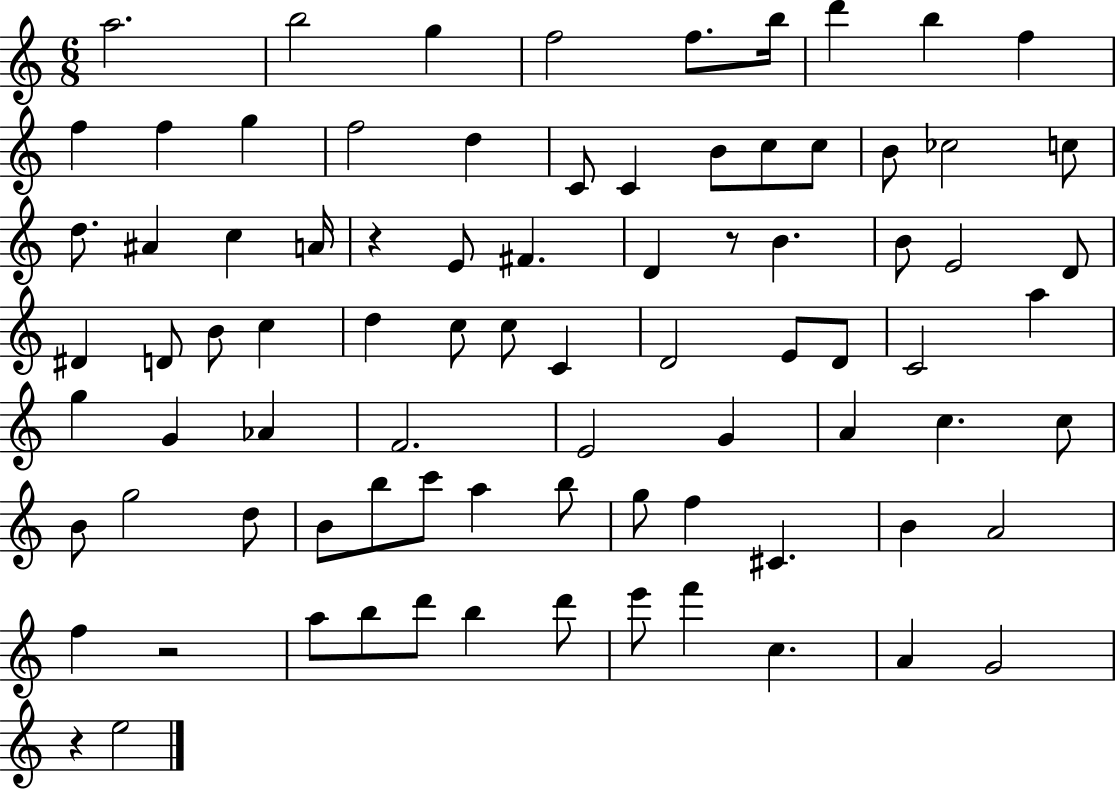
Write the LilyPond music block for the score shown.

{
  \clef treble
  \numericTimeSignature
  \time 6/8
  \key c \major
  a''2. | b''2 g''4 | f''2 f''8. b''16 | d'''4 b''4 f''4 | \break f''4 f''4 g''4 | f''2 d''4 | c'8 c'4 b'8 c''8 c''8 | b'8 ces''2 c''8 | \break d''8. ais'4 c''4 a'16 | r4 e'8 fis'4. | d'4 r8 b'4. | b'8 e'2 d'8 | \break dis'4 d'8 b'8 c''4 | d''4 c''8 c''8 c'4 | d'2 e'8 d'8 | c'2 a''4 | \break g''4 g'4 aes'4 | f'2. | e'2 g'4 | a'4 c''4. c''8 | \break b'8 g''2 d''8 | b'8 b''8 c'''8 a''4 b''8 | g''8 f''4 cis'4. | b'4 a'2 | \break f''4 r2 | a''8 b''8 d'''8 b''4 d'''8 | e'''8 f'''4 c''4. | a'4 g'2 | \break r4 e''2 | \bar "|."
}